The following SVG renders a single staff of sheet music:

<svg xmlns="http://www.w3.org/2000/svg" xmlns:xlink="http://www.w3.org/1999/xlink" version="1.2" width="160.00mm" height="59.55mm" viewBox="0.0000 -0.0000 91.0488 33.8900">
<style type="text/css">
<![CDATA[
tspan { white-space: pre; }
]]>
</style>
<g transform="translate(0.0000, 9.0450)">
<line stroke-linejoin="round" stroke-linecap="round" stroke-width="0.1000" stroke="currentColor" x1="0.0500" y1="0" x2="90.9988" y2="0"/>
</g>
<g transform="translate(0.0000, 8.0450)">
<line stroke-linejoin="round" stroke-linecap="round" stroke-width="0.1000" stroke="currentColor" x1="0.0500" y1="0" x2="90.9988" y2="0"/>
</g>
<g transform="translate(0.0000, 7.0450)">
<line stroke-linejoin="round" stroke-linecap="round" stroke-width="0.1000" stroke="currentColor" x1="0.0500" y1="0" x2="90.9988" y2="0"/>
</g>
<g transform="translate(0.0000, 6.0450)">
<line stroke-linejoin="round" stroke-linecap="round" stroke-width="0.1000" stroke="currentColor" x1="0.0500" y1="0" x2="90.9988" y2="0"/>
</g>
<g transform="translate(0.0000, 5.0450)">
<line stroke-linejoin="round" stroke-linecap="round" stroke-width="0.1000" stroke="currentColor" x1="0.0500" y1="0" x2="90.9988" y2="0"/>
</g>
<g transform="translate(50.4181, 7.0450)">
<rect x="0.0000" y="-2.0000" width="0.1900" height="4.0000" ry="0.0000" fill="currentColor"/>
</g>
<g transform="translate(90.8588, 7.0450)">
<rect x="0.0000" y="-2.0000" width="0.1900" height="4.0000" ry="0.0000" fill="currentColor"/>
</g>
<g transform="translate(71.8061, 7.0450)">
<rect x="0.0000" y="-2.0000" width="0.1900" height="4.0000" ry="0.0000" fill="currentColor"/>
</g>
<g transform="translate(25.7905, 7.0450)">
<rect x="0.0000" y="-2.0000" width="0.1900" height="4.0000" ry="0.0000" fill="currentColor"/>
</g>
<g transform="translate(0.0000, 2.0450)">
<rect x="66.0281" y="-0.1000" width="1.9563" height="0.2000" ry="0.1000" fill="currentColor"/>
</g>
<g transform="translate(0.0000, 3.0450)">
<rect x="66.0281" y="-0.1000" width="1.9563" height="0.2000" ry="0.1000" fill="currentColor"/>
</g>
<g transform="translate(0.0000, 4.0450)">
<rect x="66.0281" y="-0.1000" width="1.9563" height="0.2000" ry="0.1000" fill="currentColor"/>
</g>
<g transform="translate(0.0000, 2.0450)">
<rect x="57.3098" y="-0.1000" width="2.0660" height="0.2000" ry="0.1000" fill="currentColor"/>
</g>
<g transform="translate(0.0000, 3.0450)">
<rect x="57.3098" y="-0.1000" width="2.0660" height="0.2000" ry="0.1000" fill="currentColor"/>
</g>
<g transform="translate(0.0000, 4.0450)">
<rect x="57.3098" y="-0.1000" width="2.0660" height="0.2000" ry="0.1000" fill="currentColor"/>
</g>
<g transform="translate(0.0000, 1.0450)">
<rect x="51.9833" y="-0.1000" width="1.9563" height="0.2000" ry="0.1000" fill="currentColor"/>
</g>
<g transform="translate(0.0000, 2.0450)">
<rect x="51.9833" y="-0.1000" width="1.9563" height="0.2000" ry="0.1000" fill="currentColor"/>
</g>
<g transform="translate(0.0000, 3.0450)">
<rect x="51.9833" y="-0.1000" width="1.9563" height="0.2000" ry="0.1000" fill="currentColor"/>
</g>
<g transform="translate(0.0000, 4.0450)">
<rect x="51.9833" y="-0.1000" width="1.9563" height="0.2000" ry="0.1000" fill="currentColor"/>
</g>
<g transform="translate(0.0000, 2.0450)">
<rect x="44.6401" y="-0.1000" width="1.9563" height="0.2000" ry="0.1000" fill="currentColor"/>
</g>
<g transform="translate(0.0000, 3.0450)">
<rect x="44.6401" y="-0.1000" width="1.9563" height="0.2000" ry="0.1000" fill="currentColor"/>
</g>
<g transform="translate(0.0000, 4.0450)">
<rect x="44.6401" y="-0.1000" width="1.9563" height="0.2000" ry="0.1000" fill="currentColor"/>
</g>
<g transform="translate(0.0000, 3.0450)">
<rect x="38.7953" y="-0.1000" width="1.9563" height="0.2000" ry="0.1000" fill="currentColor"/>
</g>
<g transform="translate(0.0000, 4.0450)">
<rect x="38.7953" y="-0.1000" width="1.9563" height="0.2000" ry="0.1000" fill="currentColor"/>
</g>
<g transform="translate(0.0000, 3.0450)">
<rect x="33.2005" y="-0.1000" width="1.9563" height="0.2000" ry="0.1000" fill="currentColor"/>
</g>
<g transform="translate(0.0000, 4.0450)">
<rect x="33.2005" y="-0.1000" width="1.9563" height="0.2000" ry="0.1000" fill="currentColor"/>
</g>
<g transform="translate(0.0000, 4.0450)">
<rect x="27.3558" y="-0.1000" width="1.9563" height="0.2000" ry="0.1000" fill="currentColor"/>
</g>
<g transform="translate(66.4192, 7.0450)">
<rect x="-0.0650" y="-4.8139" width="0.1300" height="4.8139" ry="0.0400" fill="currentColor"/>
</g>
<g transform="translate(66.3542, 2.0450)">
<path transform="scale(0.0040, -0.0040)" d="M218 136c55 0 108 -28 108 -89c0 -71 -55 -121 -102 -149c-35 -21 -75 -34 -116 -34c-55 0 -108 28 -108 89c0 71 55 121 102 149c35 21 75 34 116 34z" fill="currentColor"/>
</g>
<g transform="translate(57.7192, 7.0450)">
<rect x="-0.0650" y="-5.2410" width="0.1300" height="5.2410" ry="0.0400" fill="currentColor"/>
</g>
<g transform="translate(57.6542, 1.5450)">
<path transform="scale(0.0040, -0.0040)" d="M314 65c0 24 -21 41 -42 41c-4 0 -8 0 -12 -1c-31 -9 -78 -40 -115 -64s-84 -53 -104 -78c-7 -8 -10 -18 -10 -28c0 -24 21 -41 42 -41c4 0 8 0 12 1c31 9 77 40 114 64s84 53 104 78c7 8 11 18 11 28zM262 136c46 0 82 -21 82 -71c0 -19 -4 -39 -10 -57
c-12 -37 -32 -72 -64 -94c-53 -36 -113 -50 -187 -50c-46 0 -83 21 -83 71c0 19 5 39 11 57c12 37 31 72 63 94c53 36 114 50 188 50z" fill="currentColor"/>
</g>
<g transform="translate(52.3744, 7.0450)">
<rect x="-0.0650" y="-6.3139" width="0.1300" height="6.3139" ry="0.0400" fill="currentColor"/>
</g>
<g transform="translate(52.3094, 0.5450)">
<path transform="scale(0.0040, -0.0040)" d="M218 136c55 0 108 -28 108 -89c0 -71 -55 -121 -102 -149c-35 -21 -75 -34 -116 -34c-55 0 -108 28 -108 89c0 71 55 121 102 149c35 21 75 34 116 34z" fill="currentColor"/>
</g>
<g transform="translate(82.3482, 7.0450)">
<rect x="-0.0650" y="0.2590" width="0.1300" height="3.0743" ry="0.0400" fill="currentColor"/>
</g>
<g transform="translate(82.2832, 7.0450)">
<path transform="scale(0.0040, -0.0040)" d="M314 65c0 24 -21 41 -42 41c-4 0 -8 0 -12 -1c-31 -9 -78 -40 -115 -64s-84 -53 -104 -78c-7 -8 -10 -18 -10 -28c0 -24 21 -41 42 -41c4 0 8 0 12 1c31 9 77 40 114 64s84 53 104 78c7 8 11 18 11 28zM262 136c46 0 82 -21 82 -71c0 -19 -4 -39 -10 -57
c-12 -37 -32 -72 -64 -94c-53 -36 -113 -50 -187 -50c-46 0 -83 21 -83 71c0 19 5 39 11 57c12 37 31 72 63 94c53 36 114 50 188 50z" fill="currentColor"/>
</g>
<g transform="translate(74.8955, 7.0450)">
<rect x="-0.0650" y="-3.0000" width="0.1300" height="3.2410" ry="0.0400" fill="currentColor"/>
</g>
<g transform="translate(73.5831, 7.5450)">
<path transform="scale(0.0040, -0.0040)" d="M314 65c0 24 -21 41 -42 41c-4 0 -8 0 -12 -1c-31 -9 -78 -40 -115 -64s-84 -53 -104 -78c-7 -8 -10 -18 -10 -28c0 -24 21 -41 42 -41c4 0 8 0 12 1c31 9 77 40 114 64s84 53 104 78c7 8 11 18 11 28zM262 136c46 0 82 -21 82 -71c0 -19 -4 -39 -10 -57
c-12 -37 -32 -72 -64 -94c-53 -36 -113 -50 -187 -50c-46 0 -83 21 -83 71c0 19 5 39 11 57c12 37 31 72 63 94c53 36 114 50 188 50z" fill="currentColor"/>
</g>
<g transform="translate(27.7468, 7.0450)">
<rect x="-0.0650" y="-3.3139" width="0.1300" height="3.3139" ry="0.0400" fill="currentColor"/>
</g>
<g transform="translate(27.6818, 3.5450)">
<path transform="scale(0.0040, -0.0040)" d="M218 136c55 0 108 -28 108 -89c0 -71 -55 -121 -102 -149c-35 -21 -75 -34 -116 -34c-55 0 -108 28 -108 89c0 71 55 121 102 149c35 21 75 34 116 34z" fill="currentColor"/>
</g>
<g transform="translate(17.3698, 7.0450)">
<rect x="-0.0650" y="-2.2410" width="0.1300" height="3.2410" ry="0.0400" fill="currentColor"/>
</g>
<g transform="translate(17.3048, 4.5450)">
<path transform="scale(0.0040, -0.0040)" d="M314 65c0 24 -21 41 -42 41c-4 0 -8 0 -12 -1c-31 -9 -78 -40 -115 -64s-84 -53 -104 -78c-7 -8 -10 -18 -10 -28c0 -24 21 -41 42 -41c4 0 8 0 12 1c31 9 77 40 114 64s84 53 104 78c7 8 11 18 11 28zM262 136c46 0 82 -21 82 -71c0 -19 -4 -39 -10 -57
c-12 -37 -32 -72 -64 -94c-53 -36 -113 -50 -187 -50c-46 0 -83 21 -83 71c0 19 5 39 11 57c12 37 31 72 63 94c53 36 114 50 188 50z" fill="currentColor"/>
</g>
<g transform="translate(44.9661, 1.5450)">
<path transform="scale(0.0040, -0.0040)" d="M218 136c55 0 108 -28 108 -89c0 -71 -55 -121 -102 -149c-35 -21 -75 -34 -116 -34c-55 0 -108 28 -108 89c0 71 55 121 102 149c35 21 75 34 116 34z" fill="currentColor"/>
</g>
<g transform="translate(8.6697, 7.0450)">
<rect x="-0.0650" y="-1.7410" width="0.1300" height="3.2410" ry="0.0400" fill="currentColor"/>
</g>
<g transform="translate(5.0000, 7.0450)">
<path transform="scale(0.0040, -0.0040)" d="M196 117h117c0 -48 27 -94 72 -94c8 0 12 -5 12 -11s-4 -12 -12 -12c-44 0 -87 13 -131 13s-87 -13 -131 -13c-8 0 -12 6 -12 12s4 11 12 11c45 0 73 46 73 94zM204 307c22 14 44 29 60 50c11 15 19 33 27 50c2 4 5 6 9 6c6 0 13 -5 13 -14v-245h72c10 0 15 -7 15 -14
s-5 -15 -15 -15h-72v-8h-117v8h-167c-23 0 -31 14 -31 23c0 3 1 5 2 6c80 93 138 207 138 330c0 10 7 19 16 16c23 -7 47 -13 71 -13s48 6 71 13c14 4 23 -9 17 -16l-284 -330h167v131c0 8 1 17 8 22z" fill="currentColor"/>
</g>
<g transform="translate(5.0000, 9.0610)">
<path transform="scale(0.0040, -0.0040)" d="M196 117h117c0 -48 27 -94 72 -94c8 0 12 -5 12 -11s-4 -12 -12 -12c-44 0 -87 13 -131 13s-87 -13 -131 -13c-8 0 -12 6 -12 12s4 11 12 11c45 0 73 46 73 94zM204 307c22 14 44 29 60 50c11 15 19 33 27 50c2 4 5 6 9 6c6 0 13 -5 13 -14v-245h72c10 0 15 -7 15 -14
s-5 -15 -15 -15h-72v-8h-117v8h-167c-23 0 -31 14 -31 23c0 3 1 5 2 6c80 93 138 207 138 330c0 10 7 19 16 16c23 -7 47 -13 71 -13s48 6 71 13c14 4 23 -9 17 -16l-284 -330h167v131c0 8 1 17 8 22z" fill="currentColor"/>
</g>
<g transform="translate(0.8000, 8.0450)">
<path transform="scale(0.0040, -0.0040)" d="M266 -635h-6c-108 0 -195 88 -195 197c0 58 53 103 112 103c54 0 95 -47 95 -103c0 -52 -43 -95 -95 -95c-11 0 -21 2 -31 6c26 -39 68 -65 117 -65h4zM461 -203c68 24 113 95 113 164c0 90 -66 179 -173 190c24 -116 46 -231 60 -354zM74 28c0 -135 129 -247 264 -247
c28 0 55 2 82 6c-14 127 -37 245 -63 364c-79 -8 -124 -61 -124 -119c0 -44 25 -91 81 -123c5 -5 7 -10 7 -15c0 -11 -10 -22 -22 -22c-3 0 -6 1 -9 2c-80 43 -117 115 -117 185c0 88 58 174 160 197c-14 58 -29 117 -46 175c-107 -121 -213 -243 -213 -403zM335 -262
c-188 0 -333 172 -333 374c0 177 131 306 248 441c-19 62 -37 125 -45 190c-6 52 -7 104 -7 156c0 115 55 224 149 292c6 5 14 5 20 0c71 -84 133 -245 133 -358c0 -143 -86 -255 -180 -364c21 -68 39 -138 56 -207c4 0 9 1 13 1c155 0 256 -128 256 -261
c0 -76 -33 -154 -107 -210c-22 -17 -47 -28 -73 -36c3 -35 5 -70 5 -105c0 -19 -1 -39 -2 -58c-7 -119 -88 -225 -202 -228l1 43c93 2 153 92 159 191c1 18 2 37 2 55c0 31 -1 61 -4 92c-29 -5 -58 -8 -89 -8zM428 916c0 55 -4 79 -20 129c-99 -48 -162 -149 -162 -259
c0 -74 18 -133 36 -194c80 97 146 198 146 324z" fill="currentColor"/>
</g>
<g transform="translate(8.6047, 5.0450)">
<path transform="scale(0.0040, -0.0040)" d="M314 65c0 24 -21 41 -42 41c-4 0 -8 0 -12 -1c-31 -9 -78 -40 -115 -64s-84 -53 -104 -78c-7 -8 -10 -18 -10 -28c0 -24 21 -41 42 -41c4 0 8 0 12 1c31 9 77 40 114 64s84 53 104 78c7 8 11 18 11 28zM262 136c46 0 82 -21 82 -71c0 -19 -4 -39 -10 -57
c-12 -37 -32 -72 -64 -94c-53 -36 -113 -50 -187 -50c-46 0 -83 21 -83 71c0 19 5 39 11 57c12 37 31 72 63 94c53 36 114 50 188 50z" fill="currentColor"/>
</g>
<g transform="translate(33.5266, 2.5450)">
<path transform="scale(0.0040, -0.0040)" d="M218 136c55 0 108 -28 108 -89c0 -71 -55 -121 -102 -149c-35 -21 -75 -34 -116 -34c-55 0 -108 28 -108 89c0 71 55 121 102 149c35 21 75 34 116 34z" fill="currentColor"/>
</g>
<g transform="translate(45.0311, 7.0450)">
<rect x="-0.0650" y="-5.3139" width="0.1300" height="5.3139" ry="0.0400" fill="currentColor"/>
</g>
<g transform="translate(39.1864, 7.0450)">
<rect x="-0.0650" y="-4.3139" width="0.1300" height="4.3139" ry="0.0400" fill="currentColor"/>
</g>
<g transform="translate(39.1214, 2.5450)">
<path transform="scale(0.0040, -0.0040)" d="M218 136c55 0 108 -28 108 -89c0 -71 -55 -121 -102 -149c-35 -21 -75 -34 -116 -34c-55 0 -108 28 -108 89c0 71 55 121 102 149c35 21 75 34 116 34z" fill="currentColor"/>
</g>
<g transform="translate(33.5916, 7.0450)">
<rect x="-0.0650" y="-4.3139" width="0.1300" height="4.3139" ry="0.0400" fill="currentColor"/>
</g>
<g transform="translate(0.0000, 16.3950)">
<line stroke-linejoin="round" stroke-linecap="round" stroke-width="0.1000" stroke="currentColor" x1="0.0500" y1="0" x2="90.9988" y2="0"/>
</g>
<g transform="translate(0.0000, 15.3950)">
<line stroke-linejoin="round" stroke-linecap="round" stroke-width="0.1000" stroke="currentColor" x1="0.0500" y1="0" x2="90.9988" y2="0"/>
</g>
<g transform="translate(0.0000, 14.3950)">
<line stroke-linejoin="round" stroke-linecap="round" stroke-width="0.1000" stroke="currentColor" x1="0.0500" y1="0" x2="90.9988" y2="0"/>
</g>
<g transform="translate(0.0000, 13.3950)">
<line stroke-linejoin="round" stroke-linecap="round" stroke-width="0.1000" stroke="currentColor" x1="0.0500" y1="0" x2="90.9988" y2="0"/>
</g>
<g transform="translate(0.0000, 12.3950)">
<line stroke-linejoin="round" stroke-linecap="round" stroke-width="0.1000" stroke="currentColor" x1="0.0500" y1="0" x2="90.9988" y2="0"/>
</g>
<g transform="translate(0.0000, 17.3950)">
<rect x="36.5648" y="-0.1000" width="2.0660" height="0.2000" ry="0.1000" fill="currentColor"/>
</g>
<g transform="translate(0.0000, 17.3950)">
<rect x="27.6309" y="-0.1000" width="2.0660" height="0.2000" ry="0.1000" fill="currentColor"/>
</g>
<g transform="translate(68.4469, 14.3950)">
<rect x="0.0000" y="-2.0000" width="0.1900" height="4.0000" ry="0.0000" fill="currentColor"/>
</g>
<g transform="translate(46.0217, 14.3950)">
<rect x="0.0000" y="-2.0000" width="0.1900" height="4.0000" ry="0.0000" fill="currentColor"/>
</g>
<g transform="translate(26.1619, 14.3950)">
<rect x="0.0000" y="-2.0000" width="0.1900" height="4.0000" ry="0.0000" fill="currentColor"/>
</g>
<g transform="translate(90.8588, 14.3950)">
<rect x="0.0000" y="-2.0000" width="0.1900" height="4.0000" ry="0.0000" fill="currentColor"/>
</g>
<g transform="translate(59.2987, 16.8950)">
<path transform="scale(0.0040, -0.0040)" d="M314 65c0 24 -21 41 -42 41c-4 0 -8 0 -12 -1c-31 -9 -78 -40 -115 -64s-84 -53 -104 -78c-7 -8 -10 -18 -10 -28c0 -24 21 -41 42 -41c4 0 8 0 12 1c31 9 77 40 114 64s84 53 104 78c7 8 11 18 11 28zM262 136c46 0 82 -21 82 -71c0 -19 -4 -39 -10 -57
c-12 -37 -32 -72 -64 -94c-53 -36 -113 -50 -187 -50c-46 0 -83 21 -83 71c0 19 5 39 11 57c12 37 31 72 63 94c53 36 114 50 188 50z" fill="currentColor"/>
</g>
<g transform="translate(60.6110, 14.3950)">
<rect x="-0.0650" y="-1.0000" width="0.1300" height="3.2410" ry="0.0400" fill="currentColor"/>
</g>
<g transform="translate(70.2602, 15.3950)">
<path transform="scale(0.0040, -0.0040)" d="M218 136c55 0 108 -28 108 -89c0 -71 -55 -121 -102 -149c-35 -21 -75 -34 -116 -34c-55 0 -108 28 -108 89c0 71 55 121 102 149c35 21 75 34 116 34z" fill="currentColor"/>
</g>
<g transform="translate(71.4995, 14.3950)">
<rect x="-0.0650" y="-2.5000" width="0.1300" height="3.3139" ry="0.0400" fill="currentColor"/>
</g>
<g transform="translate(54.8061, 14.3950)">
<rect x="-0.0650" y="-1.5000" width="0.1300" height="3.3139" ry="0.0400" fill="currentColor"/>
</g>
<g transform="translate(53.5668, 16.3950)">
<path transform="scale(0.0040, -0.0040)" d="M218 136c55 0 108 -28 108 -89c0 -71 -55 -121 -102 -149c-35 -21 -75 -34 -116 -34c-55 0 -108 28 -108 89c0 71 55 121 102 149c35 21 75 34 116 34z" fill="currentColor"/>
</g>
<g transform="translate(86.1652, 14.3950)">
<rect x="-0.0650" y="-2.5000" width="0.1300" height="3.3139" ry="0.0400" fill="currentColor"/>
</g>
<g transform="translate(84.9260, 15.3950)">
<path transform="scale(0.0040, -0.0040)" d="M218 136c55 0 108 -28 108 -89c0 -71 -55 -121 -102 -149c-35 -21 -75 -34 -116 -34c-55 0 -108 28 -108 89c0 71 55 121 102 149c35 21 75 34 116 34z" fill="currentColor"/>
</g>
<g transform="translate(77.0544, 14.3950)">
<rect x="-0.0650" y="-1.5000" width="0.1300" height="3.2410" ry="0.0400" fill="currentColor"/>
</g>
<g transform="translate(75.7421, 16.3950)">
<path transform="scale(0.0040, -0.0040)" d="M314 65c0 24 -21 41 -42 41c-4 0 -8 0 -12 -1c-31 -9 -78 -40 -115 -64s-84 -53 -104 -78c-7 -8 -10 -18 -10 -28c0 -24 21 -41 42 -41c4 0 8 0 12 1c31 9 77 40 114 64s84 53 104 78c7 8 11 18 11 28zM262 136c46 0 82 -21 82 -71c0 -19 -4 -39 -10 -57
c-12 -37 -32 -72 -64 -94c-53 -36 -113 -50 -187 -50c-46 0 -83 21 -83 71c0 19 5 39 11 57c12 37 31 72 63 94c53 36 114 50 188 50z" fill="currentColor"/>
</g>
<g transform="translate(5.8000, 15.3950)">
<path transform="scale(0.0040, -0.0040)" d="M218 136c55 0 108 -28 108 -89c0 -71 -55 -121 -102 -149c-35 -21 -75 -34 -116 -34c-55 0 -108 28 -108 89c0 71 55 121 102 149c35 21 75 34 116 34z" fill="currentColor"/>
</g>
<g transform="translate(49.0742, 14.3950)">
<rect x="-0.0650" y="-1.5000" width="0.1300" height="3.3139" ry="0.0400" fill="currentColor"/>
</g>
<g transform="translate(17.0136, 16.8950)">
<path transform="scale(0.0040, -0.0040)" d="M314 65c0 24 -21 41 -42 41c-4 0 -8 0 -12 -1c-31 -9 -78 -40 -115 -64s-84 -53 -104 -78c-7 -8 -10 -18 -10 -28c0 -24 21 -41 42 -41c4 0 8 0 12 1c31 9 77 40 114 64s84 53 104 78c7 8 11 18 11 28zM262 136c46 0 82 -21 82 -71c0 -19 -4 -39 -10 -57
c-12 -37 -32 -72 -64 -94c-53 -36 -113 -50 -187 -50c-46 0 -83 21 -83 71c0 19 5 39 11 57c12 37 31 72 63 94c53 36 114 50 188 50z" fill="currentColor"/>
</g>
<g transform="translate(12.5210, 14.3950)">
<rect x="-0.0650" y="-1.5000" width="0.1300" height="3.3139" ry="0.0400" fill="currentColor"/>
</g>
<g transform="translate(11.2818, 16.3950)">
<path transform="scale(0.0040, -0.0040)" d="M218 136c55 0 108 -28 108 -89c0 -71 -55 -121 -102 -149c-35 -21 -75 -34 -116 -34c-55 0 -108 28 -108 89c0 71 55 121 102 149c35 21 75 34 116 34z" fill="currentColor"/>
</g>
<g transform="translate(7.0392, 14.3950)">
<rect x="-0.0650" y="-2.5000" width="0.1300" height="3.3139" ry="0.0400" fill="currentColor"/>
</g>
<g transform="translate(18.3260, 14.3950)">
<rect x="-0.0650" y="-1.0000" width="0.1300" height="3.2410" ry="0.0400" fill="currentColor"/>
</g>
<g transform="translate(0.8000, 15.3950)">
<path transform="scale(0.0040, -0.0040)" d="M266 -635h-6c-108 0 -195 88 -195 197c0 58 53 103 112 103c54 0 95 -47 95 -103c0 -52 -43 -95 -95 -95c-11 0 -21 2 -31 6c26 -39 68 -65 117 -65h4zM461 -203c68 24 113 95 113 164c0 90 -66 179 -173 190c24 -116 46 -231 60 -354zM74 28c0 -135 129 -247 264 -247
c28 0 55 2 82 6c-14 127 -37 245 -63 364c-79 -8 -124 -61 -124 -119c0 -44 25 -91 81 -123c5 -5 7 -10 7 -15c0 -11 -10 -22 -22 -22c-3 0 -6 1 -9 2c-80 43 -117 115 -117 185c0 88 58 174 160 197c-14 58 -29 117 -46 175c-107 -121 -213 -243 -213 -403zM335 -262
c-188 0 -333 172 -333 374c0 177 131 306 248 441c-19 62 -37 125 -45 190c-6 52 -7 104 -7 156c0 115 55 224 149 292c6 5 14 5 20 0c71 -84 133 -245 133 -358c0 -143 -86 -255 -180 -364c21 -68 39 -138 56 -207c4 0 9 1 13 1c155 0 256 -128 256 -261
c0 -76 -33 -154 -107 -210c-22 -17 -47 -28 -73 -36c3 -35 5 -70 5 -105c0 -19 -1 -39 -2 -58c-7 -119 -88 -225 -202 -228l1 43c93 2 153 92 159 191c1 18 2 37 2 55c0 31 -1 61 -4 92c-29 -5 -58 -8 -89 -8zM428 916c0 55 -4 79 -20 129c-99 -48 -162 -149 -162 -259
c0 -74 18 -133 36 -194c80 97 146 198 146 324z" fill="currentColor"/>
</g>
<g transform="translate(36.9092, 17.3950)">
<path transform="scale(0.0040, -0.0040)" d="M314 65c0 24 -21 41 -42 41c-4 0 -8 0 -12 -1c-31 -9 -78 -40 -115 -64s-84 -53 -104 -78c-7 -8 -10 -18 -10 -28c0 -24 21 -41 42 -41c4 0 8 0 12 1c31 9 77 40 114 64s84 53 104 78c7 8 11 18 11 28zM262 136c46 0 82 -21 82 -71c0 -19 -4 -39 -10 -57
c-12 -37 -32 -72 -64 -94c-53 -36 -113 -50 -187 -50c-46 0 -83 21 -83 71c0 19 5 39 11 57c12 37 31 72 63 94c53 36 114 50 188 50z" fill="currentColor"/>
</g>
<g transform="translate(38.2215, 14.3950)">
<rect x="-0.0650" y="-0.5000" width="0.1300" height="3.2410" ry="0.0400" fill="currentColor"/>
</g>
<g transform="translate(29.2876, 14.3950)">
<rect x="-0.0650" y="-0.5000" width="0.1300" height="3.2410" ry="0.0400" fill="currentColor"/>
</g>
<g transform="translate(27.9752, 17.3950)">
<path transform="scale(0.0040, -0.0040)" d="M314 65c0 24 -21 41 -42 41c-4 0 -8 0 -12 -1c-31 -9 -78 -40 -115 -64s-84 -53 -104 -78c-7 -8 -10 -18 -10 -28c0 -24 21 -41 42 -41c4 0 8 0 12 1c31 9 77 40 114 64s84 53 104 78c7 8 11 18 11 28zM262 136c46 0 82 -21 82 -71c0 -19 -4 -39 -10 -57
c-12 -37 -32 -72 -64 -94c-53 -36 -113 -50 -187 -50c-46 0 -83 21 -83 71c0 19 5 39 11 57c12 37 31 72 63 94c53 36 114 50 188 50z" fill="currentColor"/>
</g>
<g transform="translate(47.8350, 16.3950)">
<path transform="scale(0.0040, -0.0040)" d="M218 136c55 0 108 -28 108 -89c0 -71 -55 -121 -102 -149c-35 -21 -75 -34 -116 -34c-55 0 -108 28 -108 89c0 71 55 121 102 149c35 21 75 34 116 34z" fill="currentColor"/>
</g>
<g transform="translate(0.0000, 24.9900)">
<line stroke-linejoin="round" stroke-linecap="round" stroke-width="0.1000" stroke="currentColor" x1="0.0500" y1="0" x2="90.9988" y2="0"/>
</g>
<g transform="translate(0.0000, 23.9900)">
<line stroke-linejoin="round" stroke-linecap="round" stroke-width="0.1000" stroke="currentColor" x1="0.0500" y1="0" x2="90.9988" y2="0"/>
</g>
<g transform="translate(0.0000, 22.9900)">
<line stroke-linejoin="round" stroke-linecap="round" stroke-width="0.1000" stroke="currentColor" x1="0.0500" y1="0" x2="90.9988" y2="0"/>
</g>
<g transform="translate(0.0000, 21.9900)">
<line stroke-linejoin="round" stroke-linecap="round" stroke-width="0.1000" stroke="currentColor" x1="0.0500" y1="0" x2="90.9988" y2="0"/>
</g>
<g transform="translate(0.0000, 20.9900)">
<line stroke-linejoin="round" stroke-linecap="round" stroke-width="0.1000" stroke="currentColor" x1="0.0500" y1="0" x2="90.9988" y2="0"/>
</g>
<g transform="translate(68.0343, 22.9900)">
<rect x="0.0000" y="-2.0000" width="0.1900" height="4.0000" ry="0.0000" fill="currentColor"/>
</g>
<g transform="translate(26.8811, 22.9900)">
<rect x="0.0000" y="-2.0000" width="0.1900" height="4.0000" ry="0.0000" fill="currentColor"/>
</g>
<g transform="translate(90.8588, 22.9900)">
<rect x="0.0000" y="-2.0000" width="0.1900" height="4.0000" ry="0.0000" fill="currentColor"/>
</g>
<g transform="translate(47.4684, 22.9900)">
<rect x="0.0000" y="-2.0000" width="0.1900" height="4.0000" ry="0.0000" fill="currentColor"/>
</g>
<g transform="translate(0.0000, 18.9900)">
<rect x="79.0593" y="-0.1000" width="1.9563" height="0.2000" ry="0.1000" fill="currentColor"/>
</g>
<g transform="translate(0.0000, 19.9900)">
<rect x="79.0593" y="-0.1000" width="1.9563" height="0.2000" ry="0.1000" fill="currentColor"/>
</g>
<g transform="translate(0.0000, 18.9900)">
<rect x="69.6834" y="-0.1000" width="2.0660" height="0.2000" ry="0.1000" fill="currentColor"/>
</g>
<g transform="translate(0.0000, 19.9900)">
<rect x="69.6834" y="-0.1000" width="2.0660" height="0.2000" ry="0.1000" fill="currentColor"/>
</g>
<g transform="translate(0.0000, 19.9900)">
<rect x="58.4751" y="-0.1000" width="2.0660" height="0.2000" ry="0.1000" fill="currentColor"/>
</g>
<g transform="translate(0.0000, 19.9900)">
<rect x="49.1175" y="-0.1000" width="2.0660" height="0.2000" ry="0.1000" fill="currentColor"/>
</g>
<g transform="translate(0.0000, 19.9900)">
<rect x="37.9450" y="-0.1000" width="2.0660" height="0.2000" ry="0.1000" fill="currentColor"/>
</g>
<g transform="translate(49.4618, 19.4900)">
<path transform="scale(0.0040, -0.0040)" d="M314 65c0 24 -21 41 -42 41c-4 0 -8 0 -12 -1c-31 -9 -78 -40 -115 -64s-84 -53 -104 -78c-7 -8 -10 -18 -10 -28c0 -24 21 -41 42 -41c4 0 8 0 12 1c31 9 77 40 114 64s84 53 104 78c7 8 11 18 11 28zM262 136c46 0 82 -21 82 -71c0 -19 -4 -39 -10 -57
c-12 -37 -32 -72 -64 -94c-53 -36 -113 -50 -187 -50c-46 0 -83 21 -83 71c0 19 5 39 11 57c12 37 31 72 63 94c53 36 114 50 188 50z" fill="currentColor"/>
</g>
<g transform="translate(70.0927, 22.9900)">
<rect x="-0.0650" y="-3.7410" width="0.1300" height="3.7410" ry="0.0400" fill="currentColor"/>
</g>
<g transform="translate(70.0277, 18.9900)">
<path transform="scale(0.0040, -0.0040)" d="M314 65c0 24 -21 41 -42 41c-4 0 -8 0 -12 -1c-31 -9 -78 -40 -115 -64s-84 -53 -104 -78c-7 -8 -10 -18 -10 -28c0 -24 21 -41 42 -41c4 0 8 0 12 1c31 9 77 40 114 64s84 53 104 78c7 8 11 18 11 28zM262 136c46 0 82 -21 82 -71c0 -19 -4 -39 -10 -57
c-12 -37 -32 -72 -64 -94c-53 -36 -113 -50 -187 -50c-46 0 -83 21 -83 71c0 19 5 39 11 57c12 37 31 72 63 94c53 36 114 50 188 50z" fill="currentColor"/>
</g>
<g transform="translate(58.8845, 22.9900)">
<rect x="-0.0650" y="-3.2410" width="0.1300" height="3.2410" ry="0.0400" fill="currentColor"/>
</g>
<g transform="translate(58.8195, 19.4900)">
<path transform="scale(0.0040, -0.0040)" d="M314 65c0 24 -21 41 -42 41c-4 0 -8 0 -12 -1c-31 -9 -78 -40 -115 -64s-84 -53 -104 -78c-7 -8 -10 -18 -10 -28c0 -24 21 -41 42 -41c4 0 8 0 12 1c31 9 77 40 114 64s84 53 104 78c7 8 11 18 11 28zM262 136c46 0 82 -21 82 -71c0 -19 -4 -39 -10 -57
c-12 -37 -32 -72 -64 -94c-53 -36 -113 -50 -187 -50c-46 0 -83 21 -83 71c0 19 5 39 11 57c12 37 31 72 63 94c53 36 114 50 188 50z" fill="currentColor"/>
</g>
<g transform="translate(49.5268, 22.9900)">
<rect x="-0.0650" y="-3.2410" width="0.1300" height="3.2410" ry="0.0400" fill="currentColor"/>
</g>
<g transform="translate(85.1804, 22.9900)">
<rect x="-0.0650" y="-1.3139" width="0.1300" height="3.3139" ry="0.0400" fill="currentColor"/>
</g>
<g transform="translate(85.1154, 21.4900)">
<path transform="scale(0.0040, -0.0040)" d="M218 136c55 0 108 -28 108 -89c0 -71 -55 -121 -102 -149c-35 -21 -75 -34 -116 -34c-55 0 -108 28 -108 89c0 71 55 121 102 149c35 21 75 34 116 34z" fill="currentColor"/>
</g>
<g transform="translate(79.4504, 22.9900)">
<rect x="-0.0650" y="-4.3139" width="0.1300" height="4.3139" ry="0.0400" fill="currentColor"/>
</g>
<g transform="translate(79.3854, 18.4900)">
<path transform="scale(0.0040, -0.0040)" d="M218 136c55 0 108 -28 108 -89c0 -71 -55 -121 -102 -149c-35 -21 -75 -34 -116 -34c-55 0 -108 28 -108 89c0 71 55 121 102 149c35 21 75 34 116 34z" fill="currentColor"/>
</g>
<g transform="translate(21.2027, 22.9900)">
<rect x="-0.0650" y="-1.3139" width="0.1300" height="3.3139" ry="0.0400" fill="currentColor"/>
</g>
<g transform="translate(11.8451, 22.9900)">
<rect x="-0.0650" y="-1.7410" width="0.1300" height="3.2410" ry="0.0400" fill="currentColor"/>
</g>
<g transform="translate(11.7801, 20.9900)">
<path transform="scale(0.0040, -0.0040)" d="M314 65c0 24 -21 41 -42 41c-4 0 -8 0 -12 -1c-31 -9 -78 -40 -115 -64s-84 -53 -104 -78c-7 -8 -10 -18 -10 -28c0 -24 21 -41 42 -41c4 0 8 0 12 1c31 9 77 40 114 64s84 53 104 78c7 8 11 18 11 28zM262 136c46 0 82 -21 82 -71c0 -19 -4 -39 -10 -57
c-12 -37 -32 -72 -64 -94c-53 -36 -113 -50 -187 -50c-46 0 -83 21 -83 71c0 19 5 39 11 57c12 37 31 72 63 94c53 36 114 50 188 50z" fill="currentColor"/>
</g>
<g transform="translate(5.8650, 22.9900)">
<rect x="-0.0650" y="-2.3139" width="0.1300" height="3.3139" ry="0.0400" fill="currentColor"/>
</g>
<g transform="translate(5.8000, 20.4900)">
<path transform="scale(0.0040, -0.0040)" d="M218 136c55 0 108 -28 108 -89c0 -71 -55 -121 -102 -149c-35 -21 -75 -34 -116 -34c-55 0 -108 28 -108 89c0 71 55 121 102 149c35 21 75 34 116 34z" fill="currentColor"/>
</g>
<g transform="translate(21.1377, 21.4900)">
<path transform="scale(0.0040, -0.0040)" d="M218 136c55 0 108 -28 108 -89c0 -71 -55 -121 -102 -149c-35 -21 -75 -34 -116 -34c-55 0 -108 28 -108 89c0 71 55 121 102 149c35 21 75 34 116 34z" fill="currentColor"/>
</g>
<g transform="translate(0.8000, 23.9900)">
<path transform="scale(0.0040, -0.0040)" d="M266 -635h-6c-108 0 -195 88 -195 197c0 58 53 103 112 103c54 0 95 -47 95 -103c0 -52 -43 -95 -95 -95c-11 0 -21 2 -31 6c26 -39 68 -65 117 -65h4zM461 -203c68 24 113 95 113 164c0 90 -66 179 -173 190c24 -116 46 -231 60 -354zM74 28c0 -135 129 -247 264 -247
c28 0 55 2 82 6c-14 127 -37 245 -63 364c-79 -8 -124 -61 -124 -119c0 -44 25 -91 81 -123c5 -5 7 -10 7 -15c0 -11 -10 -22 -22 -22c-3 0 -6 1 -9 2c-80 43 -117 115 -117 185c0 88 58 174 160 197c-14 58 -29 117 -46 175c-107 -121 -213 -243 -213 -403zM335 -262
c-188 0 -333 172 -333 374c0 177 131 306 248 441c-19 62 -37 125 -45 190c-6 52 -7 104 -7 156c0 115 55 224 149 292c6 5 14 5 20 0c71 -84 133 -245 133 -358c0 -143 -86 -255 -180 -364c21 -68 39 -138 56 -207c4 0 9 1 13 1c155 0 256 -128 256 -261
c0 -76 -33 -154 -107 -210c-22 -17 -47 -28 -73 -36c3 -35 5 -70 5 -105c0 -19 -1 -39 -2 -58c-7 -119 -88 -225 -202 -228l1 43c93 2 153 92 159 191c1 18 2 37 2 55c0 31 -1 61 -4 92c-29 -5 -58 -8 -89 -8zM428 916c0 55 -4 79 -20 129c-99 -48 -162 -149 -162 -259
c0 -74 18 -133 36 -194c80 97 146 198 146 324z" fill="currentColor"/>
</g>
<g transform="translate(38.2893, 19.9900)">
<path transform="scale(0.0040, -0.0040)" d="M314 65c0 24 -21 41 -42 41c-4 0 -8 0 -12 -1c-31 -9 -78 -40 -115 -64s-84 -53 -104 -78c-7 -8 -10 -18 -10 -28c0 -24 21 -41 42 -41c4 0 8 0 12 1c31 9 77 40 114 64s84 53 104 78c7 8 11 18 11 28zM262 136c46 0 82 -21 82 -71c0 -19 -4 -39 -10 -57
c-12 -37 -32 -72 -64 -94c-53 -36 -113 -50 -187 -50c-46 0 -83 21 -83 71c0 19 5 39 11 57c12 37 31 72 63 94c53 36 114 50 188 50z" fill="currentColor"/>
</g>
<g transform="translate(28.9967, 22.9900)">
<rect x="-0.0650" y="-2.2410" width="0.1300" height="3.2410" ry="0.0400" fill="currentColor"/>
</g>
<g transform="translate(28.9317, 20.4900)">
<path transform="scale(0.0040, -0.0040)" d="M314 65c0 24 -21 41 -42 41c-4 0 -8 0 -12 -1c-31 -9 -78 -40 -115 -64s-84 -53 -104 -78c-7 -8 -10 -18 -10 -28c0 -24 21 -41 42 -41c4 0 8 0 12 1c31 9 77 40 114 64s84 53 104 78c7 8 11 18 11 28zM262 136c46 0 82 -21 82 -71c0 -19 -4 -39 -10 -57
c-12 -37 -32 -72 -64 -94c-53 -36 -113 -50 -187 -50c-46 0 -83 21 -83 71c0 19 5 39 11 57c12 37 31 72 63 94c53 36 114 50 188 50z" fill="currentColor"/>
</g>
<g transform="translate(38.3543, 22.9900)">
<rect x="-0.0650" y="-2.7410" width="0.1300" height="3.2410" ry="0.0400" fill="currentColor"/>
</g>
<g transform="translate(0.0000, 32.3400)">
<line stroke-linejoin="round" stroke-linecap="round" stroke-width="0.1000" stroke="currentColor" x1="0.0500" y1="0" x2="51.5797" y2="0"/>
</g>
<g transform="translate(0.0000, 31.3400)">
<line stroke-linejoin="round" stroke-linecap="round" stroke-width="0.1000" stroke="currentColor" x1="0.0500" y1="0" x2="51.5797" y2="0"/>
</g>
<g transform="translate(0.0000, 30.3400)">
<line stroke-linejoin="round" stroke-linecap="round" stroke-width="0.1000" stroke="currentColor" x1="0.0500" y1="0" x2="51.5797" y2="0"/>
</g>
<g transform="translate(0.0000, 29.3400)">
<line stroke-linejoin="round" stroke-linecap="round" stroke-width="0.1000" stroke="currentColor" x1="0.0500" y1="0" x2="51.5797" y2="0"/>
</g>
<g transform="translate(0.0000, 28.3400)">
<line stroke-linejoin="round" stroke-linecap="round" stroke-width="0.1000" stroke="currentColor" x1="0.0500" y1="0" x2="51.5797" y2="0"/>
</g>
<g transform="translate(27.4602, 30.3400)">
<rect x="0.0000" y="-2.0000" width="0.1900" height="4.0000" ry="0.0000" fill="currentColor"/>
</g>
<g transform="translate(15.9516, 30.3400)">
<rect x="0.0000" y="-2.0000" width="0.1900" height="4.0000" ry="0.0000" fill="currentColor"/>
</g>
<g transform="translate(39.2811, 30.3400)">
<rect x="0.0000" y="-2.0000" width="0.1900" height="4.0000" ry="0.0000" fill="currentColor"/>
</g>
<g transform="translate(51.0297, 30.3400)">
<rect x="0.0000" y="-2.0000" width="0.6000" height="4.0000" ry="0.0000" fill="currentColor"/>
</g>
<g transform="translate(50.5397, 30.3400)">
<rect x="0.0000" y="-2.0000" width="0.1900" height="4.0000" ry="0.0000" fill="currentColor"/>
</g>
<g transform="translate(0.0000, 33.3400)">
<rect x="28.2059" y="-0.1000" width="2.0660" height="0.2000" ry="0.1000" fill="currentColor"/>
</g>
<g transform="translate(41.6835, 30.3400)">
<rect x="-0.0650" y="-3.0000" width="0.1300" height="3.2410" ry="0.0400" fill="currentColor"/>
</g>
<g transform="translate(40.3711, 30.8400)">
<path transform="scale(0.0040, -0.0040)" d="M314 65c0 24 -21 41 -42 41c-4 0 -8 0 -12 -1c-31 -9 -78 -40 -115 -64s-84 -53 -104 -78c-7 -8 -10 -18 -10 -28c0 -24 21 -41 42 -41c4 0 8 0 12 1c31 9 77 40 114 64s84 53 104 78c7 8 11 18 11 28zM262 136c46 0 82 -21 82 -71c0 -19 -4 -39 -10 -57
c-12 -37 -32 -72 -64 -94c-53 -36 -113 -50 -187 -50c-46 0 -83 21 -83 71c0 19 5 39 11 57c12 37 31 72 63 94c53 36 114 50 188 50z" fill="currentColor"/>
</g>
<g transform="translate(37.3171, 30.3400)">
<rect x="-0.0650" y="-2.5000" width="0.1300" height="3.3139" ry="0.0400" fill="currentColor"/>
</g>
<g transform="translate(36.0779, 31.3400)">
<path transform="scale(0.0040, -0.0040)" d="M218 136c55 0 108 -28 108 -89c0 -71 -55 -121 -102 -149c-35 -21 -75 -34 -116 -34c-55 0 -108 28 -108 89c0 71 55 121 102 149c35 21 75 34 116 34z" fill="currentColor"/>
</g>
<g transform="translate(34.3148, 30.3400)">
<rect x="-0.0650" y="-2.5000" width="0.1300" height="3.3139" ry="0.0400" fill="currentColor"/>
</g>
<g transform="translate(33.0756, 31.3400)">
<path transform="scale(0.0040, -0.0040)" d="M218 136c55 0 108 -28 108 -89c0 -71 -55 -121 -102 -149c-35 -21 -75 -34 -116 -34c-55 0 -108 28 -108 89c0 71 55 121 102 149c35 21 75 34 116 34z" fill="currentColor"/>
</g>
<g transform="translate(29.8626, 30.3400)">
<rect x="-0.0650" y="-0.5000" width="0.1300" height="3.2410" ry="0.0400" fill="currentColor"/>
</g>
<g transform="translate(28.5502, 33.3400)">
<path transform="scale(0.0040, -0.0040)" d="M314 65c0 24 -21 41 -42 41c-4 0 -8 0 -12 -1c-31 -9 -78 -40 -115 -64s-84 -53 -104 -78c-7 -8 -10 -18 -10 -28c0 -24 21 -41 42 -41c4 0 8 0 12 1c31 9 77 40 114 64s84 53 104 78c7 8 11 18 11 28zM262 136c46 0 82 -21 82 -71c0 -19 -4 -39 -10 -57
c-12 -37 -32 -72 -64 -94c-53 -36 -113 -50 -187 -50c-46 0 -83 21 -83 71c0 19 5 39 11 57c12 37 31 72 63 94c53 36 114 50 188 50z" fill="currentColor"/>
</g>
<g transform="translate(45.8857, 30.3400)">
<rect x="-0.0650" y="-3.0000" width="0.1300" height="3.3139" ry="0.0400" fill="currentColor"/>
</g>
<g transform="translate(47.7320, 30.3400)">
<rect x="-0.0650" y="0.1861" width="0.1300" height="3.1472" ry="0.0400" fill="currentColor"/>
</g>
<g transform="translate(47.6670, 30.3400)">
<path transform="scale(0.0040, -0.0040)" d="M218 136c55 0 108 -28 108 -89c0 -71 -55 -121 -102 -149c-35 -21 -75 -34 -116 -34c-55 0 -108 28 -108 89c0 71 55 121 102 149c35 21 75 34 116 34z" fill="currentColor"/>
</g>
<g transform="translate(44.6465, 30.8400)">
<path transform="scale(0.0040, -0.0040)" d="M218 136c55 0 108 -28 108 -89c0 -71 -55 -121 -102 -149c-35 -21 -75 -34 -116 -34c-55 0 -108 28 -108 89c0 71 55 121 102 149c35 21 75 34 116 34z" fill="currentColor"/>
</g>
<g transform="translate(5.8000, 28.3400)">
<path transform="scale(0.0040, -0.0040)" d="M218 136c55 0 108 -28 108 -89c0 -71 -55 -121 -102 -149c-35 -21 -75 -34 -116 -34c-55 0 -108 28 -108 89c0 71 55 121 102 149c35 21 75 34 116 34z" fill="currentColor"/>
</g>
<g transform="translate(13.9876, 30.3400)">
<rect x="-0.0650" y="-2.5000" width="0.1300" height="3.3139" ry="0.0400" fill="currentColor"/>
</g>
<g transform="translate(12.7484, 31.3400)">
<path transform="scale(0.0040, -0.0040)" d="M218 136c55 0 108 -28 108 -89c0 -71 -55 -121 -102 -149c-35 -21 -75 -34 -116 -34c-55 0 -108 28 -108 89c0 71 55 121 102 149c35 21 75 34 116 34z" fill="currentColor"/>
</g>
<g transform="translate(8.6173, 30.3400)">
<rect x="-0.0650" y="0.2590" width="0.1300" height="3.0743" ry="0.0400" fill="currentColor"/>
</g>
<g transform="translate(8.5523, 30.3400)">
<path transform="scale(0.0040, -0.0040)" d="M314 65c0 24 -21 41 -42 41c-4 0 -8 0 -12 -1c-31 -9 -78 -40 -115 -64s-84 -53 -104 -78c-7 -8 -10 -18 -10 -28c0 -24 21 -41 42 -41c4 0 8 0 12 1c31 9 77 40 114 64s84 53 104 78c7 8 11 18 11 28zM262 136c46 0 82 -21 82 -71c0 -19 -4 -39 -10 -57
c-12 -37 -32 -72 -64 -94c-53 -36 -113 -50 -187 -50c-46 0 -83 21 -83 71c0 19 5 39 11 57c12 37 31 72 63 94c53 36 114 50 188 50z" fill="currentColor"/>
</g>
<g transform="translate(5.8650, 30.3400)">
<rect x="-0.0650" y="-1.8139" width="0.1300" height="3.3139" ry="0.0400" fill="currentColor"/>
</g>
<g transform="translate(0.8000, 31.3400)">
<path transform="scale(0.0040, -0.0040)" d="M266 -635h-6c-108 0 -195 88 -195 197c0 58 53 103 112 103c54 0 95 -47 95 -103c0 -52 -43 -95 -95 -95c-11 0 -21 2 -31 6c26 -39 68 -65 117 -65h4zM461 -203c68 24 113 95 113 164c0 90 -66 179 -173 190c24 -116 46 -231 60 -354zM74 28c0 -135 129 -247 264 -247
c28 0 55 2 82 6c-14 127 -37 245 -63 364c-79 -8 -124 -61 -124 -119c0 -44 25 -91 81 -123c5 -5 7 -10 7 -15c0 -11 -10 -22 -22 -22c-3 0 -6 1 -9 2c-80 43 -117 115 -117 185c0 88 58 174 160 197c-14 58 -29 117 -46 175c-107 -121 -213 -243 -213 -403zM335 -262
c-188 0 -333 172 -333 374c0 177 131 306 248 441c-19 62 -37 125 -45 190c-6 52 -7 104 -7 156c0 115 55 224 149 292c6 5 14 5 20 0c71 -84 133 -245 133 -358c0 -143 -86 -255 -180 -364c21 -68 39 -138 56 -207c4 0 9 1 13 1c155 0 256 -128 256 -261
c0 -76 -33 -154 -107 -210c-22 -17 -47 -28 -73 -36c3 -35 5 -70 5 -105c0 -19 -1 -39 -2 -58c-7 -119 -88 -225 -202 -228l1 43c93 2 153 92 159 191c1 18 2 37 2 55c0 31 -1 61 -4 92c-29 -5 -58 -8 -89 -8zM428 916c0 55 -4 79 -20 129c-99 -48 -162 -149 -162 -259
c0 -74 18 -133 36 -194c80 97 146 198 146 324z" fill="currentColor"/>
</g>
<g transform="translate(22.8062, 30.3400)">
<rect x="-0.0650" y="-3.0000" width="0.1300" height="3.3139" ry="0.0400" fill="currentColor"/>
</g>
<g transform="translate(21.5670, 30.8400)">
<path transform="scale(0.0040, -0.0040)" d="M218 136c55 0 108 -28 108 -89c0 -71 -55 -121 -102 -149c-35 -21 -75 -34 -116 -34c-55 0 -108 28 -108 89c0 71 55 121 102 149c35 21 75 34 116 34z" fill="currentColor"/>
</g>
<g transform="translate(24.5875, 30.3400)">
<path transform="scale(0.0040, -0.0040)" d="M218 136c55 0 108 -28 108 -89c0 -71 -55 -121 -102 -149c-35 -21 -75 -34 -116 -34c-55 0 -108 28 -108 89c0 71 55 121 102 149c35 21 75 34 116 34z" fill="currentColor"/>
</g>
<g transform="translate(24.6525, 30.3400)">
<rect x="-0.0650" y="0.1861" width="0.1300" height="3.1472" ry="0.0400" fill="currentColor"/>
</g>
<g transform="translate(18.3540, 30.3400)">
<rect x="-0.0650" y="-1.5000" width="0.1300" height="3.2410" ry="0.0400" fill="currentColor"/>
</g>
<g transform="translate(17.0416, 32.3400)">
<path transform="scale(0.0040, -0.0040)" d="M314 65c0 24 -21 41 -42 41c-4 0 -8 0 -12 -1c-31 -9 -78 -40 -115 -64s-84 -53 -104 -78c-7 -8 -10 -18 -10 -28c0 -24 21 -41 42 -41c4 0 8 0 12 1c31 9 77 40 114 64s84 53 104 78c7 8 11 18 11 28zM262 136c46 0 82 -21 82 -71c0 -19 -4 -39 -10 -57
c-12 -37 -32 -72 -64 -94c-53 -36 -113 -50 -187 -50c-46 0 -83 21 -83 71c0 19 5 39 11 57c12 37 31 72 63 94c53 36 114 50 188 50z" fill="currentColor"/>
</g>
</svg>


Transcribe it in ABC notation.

X:1
T:
M:4/4
L:1/8
K:C
f4 g4 | b2 d'2 d'2 f'2 | a'2 f'4 e'2 | A4 B4 |
G2 E2 D4 | C4 C4 | E2 E2 D4 | G2 E4 G2 |
g2 f4 e2 | g4 a4 | b4 b4 | c'4 d'2 e2 |
f2 B4 G2 | E4 A2 B2 | C4 G2 G2 | A4 A2 B2 |]